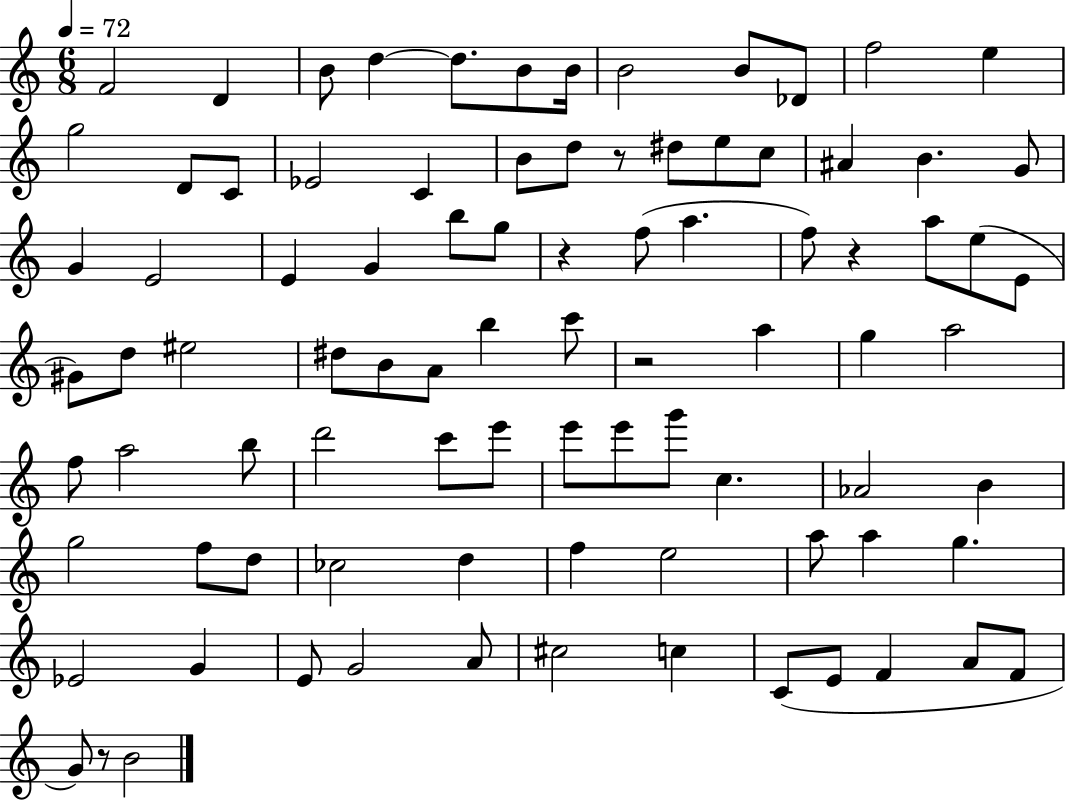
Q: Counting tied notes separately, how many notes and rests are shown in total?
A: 89